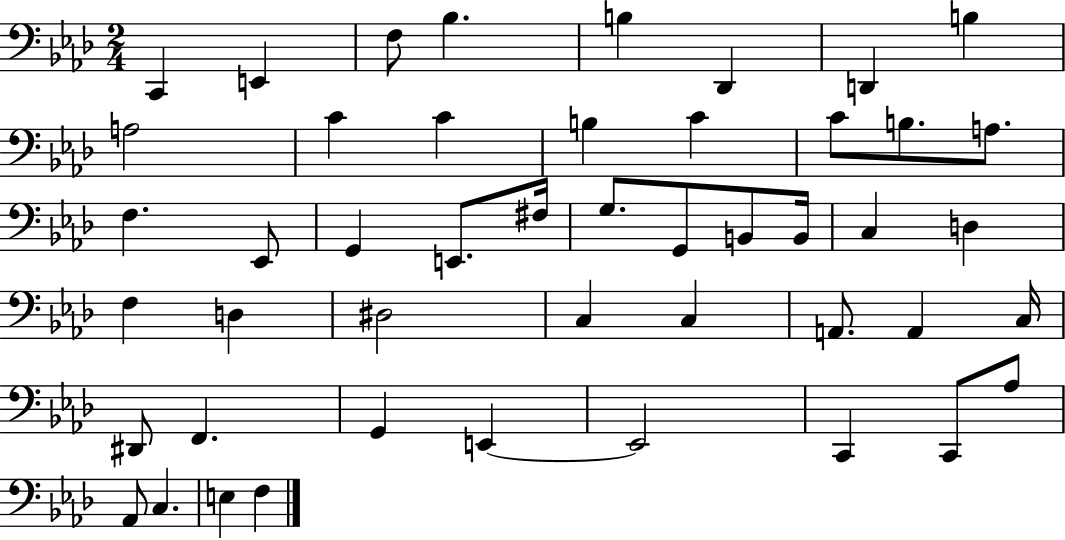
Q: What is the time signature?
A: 2/4